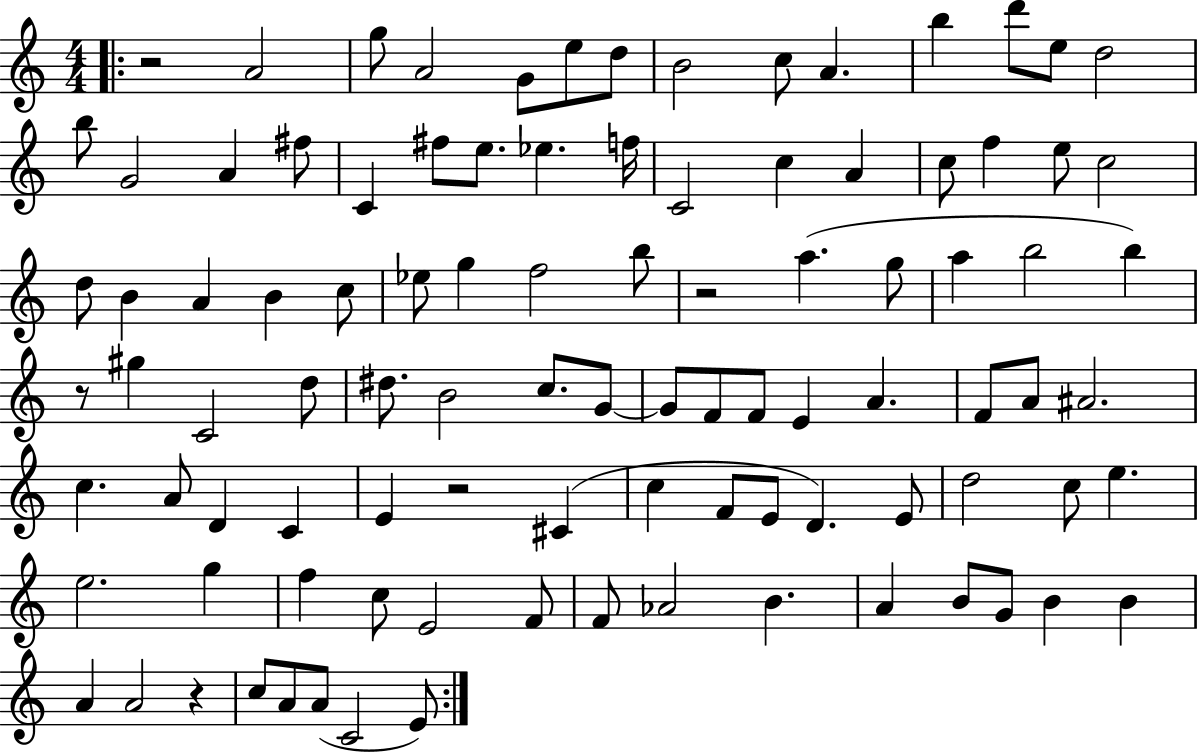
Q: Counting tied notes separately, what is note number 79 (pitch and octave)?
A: F4